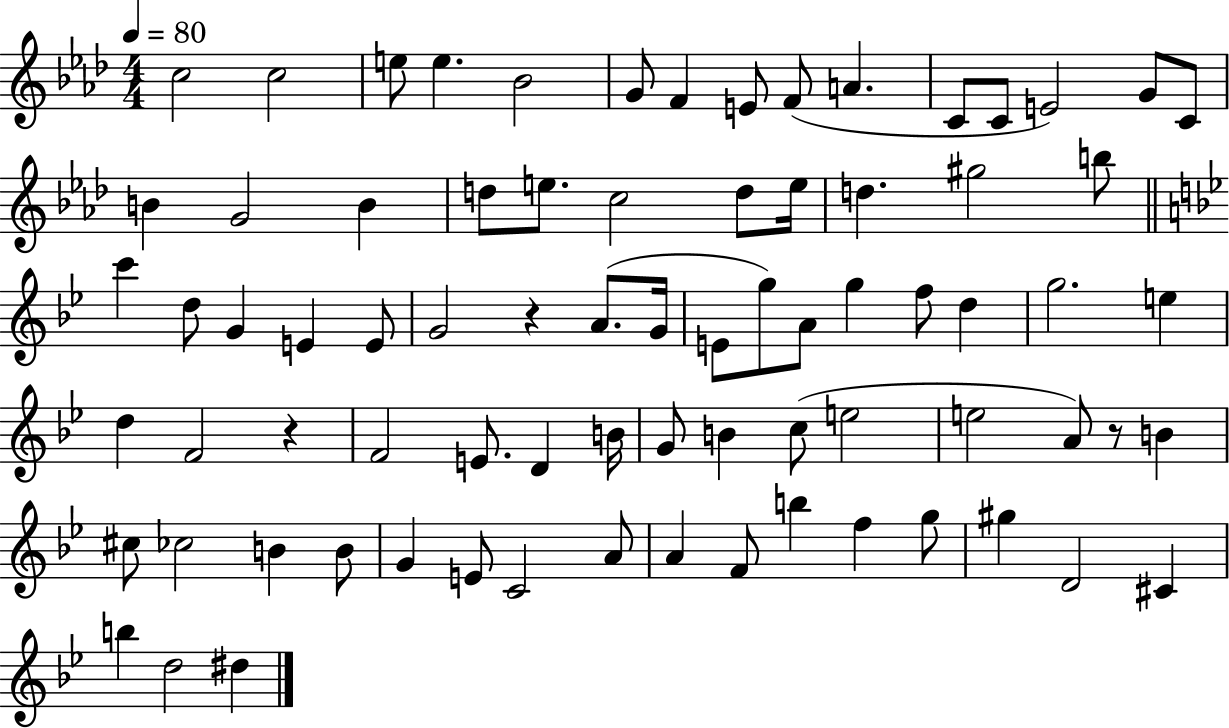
C5/h C5/h E5/e E5/q. Bb4/h G4/e F4/q E4/e F4/e A4/q. C4/e C4/e E4/h G4/e C4/e B4/q G4/h B4/q D5/e E5/e. C5/h D5/e E5/s D5/q. G#5/h B5/e C6/q D5/e G4/q E4/q E4/e G4/h R/q A4/e. G4/s E4/e G5/e A4/e G5/q F5/e D5/q G5/h. E5/q D5/q F4/h R/q F4/h E4/e. D4/q B4/s G4/e B4/q C5/e E5/h E5/h A4/e R/e B4/q C#5/e Cb5/h B4/q B4/e G4/q E4/e C4/h A4/e A4/q F4/e B5/q F5/q G5/e G#5/q D4/h C#4/q B5/q D5/h D#5/q